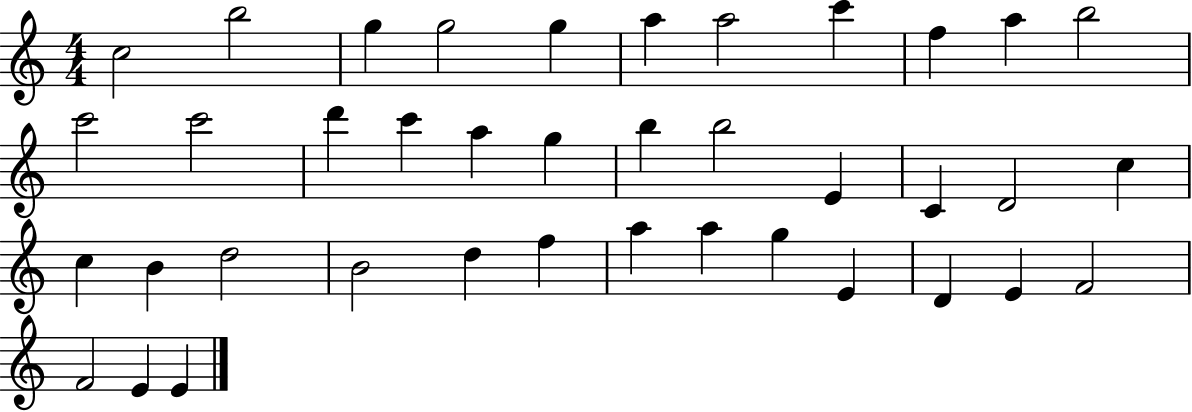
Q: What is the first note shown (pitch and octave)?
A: C5